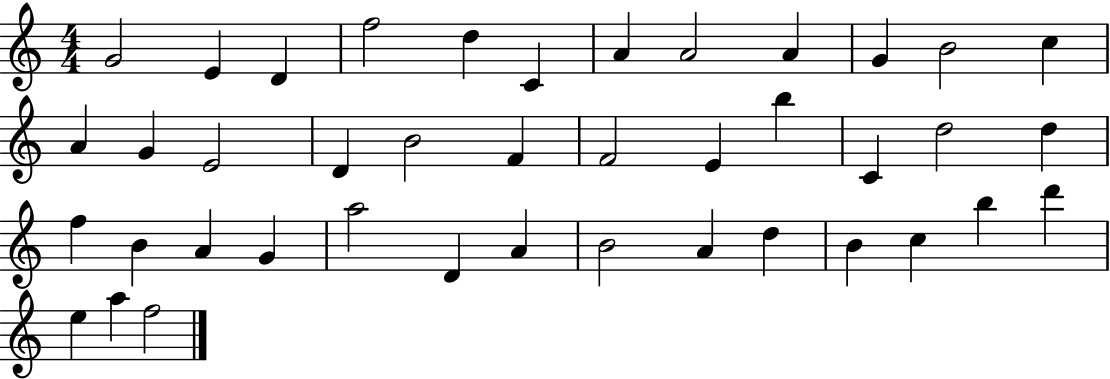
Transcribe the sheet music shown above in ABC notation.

X:1
T:
M:4/4
L:1/8
K:C
G4 E2 D2 | f4 d2 C2 | A2 A4 A2 | G2 B4 c2 |
A2 G2 E4 | D2 B4 F2 | F4 E2 b2 | C2 d4 d2 |
f2 B2 A2 G2 | a4 D2 A2 | B4 A2 d2 | B2 c2 b2 d'2 |
e2 a2 f4 |]